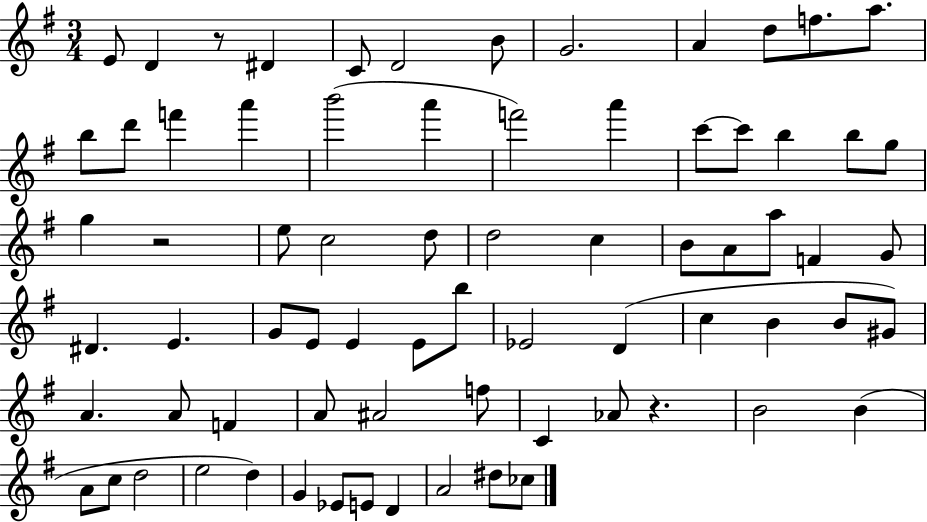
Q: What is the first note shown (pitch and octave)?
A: E4